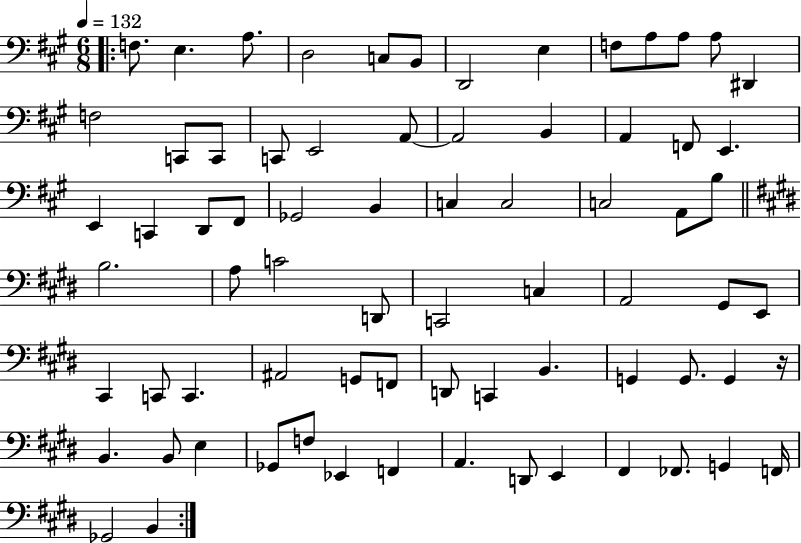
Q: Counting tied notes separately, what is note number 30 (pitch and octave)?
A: B2